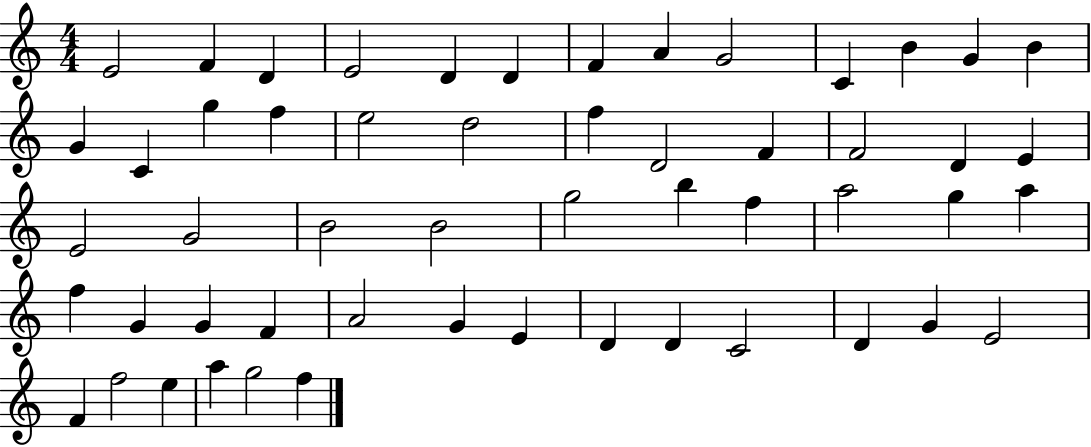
E4/h F4/q D4/q E4/h D4/q D4/q F4/q A4/q G4/h C4/q B4/q G4/q B4/q G4/q C4/q G5/q F5/q E5/h D5/h F5/q D4/h F4/q F4/h D4/q E4/q E4/h G4/h B4/h B4/h G5/h B5/q F5/q A5/h G5/q A5/q F5/q G4/q G4/q F4/q A4/h G4/q E4/q D4/q D4/q C4/h D4/q G4/q E4/h F4/q F5/h E5/q A5/q G5/h F5/q